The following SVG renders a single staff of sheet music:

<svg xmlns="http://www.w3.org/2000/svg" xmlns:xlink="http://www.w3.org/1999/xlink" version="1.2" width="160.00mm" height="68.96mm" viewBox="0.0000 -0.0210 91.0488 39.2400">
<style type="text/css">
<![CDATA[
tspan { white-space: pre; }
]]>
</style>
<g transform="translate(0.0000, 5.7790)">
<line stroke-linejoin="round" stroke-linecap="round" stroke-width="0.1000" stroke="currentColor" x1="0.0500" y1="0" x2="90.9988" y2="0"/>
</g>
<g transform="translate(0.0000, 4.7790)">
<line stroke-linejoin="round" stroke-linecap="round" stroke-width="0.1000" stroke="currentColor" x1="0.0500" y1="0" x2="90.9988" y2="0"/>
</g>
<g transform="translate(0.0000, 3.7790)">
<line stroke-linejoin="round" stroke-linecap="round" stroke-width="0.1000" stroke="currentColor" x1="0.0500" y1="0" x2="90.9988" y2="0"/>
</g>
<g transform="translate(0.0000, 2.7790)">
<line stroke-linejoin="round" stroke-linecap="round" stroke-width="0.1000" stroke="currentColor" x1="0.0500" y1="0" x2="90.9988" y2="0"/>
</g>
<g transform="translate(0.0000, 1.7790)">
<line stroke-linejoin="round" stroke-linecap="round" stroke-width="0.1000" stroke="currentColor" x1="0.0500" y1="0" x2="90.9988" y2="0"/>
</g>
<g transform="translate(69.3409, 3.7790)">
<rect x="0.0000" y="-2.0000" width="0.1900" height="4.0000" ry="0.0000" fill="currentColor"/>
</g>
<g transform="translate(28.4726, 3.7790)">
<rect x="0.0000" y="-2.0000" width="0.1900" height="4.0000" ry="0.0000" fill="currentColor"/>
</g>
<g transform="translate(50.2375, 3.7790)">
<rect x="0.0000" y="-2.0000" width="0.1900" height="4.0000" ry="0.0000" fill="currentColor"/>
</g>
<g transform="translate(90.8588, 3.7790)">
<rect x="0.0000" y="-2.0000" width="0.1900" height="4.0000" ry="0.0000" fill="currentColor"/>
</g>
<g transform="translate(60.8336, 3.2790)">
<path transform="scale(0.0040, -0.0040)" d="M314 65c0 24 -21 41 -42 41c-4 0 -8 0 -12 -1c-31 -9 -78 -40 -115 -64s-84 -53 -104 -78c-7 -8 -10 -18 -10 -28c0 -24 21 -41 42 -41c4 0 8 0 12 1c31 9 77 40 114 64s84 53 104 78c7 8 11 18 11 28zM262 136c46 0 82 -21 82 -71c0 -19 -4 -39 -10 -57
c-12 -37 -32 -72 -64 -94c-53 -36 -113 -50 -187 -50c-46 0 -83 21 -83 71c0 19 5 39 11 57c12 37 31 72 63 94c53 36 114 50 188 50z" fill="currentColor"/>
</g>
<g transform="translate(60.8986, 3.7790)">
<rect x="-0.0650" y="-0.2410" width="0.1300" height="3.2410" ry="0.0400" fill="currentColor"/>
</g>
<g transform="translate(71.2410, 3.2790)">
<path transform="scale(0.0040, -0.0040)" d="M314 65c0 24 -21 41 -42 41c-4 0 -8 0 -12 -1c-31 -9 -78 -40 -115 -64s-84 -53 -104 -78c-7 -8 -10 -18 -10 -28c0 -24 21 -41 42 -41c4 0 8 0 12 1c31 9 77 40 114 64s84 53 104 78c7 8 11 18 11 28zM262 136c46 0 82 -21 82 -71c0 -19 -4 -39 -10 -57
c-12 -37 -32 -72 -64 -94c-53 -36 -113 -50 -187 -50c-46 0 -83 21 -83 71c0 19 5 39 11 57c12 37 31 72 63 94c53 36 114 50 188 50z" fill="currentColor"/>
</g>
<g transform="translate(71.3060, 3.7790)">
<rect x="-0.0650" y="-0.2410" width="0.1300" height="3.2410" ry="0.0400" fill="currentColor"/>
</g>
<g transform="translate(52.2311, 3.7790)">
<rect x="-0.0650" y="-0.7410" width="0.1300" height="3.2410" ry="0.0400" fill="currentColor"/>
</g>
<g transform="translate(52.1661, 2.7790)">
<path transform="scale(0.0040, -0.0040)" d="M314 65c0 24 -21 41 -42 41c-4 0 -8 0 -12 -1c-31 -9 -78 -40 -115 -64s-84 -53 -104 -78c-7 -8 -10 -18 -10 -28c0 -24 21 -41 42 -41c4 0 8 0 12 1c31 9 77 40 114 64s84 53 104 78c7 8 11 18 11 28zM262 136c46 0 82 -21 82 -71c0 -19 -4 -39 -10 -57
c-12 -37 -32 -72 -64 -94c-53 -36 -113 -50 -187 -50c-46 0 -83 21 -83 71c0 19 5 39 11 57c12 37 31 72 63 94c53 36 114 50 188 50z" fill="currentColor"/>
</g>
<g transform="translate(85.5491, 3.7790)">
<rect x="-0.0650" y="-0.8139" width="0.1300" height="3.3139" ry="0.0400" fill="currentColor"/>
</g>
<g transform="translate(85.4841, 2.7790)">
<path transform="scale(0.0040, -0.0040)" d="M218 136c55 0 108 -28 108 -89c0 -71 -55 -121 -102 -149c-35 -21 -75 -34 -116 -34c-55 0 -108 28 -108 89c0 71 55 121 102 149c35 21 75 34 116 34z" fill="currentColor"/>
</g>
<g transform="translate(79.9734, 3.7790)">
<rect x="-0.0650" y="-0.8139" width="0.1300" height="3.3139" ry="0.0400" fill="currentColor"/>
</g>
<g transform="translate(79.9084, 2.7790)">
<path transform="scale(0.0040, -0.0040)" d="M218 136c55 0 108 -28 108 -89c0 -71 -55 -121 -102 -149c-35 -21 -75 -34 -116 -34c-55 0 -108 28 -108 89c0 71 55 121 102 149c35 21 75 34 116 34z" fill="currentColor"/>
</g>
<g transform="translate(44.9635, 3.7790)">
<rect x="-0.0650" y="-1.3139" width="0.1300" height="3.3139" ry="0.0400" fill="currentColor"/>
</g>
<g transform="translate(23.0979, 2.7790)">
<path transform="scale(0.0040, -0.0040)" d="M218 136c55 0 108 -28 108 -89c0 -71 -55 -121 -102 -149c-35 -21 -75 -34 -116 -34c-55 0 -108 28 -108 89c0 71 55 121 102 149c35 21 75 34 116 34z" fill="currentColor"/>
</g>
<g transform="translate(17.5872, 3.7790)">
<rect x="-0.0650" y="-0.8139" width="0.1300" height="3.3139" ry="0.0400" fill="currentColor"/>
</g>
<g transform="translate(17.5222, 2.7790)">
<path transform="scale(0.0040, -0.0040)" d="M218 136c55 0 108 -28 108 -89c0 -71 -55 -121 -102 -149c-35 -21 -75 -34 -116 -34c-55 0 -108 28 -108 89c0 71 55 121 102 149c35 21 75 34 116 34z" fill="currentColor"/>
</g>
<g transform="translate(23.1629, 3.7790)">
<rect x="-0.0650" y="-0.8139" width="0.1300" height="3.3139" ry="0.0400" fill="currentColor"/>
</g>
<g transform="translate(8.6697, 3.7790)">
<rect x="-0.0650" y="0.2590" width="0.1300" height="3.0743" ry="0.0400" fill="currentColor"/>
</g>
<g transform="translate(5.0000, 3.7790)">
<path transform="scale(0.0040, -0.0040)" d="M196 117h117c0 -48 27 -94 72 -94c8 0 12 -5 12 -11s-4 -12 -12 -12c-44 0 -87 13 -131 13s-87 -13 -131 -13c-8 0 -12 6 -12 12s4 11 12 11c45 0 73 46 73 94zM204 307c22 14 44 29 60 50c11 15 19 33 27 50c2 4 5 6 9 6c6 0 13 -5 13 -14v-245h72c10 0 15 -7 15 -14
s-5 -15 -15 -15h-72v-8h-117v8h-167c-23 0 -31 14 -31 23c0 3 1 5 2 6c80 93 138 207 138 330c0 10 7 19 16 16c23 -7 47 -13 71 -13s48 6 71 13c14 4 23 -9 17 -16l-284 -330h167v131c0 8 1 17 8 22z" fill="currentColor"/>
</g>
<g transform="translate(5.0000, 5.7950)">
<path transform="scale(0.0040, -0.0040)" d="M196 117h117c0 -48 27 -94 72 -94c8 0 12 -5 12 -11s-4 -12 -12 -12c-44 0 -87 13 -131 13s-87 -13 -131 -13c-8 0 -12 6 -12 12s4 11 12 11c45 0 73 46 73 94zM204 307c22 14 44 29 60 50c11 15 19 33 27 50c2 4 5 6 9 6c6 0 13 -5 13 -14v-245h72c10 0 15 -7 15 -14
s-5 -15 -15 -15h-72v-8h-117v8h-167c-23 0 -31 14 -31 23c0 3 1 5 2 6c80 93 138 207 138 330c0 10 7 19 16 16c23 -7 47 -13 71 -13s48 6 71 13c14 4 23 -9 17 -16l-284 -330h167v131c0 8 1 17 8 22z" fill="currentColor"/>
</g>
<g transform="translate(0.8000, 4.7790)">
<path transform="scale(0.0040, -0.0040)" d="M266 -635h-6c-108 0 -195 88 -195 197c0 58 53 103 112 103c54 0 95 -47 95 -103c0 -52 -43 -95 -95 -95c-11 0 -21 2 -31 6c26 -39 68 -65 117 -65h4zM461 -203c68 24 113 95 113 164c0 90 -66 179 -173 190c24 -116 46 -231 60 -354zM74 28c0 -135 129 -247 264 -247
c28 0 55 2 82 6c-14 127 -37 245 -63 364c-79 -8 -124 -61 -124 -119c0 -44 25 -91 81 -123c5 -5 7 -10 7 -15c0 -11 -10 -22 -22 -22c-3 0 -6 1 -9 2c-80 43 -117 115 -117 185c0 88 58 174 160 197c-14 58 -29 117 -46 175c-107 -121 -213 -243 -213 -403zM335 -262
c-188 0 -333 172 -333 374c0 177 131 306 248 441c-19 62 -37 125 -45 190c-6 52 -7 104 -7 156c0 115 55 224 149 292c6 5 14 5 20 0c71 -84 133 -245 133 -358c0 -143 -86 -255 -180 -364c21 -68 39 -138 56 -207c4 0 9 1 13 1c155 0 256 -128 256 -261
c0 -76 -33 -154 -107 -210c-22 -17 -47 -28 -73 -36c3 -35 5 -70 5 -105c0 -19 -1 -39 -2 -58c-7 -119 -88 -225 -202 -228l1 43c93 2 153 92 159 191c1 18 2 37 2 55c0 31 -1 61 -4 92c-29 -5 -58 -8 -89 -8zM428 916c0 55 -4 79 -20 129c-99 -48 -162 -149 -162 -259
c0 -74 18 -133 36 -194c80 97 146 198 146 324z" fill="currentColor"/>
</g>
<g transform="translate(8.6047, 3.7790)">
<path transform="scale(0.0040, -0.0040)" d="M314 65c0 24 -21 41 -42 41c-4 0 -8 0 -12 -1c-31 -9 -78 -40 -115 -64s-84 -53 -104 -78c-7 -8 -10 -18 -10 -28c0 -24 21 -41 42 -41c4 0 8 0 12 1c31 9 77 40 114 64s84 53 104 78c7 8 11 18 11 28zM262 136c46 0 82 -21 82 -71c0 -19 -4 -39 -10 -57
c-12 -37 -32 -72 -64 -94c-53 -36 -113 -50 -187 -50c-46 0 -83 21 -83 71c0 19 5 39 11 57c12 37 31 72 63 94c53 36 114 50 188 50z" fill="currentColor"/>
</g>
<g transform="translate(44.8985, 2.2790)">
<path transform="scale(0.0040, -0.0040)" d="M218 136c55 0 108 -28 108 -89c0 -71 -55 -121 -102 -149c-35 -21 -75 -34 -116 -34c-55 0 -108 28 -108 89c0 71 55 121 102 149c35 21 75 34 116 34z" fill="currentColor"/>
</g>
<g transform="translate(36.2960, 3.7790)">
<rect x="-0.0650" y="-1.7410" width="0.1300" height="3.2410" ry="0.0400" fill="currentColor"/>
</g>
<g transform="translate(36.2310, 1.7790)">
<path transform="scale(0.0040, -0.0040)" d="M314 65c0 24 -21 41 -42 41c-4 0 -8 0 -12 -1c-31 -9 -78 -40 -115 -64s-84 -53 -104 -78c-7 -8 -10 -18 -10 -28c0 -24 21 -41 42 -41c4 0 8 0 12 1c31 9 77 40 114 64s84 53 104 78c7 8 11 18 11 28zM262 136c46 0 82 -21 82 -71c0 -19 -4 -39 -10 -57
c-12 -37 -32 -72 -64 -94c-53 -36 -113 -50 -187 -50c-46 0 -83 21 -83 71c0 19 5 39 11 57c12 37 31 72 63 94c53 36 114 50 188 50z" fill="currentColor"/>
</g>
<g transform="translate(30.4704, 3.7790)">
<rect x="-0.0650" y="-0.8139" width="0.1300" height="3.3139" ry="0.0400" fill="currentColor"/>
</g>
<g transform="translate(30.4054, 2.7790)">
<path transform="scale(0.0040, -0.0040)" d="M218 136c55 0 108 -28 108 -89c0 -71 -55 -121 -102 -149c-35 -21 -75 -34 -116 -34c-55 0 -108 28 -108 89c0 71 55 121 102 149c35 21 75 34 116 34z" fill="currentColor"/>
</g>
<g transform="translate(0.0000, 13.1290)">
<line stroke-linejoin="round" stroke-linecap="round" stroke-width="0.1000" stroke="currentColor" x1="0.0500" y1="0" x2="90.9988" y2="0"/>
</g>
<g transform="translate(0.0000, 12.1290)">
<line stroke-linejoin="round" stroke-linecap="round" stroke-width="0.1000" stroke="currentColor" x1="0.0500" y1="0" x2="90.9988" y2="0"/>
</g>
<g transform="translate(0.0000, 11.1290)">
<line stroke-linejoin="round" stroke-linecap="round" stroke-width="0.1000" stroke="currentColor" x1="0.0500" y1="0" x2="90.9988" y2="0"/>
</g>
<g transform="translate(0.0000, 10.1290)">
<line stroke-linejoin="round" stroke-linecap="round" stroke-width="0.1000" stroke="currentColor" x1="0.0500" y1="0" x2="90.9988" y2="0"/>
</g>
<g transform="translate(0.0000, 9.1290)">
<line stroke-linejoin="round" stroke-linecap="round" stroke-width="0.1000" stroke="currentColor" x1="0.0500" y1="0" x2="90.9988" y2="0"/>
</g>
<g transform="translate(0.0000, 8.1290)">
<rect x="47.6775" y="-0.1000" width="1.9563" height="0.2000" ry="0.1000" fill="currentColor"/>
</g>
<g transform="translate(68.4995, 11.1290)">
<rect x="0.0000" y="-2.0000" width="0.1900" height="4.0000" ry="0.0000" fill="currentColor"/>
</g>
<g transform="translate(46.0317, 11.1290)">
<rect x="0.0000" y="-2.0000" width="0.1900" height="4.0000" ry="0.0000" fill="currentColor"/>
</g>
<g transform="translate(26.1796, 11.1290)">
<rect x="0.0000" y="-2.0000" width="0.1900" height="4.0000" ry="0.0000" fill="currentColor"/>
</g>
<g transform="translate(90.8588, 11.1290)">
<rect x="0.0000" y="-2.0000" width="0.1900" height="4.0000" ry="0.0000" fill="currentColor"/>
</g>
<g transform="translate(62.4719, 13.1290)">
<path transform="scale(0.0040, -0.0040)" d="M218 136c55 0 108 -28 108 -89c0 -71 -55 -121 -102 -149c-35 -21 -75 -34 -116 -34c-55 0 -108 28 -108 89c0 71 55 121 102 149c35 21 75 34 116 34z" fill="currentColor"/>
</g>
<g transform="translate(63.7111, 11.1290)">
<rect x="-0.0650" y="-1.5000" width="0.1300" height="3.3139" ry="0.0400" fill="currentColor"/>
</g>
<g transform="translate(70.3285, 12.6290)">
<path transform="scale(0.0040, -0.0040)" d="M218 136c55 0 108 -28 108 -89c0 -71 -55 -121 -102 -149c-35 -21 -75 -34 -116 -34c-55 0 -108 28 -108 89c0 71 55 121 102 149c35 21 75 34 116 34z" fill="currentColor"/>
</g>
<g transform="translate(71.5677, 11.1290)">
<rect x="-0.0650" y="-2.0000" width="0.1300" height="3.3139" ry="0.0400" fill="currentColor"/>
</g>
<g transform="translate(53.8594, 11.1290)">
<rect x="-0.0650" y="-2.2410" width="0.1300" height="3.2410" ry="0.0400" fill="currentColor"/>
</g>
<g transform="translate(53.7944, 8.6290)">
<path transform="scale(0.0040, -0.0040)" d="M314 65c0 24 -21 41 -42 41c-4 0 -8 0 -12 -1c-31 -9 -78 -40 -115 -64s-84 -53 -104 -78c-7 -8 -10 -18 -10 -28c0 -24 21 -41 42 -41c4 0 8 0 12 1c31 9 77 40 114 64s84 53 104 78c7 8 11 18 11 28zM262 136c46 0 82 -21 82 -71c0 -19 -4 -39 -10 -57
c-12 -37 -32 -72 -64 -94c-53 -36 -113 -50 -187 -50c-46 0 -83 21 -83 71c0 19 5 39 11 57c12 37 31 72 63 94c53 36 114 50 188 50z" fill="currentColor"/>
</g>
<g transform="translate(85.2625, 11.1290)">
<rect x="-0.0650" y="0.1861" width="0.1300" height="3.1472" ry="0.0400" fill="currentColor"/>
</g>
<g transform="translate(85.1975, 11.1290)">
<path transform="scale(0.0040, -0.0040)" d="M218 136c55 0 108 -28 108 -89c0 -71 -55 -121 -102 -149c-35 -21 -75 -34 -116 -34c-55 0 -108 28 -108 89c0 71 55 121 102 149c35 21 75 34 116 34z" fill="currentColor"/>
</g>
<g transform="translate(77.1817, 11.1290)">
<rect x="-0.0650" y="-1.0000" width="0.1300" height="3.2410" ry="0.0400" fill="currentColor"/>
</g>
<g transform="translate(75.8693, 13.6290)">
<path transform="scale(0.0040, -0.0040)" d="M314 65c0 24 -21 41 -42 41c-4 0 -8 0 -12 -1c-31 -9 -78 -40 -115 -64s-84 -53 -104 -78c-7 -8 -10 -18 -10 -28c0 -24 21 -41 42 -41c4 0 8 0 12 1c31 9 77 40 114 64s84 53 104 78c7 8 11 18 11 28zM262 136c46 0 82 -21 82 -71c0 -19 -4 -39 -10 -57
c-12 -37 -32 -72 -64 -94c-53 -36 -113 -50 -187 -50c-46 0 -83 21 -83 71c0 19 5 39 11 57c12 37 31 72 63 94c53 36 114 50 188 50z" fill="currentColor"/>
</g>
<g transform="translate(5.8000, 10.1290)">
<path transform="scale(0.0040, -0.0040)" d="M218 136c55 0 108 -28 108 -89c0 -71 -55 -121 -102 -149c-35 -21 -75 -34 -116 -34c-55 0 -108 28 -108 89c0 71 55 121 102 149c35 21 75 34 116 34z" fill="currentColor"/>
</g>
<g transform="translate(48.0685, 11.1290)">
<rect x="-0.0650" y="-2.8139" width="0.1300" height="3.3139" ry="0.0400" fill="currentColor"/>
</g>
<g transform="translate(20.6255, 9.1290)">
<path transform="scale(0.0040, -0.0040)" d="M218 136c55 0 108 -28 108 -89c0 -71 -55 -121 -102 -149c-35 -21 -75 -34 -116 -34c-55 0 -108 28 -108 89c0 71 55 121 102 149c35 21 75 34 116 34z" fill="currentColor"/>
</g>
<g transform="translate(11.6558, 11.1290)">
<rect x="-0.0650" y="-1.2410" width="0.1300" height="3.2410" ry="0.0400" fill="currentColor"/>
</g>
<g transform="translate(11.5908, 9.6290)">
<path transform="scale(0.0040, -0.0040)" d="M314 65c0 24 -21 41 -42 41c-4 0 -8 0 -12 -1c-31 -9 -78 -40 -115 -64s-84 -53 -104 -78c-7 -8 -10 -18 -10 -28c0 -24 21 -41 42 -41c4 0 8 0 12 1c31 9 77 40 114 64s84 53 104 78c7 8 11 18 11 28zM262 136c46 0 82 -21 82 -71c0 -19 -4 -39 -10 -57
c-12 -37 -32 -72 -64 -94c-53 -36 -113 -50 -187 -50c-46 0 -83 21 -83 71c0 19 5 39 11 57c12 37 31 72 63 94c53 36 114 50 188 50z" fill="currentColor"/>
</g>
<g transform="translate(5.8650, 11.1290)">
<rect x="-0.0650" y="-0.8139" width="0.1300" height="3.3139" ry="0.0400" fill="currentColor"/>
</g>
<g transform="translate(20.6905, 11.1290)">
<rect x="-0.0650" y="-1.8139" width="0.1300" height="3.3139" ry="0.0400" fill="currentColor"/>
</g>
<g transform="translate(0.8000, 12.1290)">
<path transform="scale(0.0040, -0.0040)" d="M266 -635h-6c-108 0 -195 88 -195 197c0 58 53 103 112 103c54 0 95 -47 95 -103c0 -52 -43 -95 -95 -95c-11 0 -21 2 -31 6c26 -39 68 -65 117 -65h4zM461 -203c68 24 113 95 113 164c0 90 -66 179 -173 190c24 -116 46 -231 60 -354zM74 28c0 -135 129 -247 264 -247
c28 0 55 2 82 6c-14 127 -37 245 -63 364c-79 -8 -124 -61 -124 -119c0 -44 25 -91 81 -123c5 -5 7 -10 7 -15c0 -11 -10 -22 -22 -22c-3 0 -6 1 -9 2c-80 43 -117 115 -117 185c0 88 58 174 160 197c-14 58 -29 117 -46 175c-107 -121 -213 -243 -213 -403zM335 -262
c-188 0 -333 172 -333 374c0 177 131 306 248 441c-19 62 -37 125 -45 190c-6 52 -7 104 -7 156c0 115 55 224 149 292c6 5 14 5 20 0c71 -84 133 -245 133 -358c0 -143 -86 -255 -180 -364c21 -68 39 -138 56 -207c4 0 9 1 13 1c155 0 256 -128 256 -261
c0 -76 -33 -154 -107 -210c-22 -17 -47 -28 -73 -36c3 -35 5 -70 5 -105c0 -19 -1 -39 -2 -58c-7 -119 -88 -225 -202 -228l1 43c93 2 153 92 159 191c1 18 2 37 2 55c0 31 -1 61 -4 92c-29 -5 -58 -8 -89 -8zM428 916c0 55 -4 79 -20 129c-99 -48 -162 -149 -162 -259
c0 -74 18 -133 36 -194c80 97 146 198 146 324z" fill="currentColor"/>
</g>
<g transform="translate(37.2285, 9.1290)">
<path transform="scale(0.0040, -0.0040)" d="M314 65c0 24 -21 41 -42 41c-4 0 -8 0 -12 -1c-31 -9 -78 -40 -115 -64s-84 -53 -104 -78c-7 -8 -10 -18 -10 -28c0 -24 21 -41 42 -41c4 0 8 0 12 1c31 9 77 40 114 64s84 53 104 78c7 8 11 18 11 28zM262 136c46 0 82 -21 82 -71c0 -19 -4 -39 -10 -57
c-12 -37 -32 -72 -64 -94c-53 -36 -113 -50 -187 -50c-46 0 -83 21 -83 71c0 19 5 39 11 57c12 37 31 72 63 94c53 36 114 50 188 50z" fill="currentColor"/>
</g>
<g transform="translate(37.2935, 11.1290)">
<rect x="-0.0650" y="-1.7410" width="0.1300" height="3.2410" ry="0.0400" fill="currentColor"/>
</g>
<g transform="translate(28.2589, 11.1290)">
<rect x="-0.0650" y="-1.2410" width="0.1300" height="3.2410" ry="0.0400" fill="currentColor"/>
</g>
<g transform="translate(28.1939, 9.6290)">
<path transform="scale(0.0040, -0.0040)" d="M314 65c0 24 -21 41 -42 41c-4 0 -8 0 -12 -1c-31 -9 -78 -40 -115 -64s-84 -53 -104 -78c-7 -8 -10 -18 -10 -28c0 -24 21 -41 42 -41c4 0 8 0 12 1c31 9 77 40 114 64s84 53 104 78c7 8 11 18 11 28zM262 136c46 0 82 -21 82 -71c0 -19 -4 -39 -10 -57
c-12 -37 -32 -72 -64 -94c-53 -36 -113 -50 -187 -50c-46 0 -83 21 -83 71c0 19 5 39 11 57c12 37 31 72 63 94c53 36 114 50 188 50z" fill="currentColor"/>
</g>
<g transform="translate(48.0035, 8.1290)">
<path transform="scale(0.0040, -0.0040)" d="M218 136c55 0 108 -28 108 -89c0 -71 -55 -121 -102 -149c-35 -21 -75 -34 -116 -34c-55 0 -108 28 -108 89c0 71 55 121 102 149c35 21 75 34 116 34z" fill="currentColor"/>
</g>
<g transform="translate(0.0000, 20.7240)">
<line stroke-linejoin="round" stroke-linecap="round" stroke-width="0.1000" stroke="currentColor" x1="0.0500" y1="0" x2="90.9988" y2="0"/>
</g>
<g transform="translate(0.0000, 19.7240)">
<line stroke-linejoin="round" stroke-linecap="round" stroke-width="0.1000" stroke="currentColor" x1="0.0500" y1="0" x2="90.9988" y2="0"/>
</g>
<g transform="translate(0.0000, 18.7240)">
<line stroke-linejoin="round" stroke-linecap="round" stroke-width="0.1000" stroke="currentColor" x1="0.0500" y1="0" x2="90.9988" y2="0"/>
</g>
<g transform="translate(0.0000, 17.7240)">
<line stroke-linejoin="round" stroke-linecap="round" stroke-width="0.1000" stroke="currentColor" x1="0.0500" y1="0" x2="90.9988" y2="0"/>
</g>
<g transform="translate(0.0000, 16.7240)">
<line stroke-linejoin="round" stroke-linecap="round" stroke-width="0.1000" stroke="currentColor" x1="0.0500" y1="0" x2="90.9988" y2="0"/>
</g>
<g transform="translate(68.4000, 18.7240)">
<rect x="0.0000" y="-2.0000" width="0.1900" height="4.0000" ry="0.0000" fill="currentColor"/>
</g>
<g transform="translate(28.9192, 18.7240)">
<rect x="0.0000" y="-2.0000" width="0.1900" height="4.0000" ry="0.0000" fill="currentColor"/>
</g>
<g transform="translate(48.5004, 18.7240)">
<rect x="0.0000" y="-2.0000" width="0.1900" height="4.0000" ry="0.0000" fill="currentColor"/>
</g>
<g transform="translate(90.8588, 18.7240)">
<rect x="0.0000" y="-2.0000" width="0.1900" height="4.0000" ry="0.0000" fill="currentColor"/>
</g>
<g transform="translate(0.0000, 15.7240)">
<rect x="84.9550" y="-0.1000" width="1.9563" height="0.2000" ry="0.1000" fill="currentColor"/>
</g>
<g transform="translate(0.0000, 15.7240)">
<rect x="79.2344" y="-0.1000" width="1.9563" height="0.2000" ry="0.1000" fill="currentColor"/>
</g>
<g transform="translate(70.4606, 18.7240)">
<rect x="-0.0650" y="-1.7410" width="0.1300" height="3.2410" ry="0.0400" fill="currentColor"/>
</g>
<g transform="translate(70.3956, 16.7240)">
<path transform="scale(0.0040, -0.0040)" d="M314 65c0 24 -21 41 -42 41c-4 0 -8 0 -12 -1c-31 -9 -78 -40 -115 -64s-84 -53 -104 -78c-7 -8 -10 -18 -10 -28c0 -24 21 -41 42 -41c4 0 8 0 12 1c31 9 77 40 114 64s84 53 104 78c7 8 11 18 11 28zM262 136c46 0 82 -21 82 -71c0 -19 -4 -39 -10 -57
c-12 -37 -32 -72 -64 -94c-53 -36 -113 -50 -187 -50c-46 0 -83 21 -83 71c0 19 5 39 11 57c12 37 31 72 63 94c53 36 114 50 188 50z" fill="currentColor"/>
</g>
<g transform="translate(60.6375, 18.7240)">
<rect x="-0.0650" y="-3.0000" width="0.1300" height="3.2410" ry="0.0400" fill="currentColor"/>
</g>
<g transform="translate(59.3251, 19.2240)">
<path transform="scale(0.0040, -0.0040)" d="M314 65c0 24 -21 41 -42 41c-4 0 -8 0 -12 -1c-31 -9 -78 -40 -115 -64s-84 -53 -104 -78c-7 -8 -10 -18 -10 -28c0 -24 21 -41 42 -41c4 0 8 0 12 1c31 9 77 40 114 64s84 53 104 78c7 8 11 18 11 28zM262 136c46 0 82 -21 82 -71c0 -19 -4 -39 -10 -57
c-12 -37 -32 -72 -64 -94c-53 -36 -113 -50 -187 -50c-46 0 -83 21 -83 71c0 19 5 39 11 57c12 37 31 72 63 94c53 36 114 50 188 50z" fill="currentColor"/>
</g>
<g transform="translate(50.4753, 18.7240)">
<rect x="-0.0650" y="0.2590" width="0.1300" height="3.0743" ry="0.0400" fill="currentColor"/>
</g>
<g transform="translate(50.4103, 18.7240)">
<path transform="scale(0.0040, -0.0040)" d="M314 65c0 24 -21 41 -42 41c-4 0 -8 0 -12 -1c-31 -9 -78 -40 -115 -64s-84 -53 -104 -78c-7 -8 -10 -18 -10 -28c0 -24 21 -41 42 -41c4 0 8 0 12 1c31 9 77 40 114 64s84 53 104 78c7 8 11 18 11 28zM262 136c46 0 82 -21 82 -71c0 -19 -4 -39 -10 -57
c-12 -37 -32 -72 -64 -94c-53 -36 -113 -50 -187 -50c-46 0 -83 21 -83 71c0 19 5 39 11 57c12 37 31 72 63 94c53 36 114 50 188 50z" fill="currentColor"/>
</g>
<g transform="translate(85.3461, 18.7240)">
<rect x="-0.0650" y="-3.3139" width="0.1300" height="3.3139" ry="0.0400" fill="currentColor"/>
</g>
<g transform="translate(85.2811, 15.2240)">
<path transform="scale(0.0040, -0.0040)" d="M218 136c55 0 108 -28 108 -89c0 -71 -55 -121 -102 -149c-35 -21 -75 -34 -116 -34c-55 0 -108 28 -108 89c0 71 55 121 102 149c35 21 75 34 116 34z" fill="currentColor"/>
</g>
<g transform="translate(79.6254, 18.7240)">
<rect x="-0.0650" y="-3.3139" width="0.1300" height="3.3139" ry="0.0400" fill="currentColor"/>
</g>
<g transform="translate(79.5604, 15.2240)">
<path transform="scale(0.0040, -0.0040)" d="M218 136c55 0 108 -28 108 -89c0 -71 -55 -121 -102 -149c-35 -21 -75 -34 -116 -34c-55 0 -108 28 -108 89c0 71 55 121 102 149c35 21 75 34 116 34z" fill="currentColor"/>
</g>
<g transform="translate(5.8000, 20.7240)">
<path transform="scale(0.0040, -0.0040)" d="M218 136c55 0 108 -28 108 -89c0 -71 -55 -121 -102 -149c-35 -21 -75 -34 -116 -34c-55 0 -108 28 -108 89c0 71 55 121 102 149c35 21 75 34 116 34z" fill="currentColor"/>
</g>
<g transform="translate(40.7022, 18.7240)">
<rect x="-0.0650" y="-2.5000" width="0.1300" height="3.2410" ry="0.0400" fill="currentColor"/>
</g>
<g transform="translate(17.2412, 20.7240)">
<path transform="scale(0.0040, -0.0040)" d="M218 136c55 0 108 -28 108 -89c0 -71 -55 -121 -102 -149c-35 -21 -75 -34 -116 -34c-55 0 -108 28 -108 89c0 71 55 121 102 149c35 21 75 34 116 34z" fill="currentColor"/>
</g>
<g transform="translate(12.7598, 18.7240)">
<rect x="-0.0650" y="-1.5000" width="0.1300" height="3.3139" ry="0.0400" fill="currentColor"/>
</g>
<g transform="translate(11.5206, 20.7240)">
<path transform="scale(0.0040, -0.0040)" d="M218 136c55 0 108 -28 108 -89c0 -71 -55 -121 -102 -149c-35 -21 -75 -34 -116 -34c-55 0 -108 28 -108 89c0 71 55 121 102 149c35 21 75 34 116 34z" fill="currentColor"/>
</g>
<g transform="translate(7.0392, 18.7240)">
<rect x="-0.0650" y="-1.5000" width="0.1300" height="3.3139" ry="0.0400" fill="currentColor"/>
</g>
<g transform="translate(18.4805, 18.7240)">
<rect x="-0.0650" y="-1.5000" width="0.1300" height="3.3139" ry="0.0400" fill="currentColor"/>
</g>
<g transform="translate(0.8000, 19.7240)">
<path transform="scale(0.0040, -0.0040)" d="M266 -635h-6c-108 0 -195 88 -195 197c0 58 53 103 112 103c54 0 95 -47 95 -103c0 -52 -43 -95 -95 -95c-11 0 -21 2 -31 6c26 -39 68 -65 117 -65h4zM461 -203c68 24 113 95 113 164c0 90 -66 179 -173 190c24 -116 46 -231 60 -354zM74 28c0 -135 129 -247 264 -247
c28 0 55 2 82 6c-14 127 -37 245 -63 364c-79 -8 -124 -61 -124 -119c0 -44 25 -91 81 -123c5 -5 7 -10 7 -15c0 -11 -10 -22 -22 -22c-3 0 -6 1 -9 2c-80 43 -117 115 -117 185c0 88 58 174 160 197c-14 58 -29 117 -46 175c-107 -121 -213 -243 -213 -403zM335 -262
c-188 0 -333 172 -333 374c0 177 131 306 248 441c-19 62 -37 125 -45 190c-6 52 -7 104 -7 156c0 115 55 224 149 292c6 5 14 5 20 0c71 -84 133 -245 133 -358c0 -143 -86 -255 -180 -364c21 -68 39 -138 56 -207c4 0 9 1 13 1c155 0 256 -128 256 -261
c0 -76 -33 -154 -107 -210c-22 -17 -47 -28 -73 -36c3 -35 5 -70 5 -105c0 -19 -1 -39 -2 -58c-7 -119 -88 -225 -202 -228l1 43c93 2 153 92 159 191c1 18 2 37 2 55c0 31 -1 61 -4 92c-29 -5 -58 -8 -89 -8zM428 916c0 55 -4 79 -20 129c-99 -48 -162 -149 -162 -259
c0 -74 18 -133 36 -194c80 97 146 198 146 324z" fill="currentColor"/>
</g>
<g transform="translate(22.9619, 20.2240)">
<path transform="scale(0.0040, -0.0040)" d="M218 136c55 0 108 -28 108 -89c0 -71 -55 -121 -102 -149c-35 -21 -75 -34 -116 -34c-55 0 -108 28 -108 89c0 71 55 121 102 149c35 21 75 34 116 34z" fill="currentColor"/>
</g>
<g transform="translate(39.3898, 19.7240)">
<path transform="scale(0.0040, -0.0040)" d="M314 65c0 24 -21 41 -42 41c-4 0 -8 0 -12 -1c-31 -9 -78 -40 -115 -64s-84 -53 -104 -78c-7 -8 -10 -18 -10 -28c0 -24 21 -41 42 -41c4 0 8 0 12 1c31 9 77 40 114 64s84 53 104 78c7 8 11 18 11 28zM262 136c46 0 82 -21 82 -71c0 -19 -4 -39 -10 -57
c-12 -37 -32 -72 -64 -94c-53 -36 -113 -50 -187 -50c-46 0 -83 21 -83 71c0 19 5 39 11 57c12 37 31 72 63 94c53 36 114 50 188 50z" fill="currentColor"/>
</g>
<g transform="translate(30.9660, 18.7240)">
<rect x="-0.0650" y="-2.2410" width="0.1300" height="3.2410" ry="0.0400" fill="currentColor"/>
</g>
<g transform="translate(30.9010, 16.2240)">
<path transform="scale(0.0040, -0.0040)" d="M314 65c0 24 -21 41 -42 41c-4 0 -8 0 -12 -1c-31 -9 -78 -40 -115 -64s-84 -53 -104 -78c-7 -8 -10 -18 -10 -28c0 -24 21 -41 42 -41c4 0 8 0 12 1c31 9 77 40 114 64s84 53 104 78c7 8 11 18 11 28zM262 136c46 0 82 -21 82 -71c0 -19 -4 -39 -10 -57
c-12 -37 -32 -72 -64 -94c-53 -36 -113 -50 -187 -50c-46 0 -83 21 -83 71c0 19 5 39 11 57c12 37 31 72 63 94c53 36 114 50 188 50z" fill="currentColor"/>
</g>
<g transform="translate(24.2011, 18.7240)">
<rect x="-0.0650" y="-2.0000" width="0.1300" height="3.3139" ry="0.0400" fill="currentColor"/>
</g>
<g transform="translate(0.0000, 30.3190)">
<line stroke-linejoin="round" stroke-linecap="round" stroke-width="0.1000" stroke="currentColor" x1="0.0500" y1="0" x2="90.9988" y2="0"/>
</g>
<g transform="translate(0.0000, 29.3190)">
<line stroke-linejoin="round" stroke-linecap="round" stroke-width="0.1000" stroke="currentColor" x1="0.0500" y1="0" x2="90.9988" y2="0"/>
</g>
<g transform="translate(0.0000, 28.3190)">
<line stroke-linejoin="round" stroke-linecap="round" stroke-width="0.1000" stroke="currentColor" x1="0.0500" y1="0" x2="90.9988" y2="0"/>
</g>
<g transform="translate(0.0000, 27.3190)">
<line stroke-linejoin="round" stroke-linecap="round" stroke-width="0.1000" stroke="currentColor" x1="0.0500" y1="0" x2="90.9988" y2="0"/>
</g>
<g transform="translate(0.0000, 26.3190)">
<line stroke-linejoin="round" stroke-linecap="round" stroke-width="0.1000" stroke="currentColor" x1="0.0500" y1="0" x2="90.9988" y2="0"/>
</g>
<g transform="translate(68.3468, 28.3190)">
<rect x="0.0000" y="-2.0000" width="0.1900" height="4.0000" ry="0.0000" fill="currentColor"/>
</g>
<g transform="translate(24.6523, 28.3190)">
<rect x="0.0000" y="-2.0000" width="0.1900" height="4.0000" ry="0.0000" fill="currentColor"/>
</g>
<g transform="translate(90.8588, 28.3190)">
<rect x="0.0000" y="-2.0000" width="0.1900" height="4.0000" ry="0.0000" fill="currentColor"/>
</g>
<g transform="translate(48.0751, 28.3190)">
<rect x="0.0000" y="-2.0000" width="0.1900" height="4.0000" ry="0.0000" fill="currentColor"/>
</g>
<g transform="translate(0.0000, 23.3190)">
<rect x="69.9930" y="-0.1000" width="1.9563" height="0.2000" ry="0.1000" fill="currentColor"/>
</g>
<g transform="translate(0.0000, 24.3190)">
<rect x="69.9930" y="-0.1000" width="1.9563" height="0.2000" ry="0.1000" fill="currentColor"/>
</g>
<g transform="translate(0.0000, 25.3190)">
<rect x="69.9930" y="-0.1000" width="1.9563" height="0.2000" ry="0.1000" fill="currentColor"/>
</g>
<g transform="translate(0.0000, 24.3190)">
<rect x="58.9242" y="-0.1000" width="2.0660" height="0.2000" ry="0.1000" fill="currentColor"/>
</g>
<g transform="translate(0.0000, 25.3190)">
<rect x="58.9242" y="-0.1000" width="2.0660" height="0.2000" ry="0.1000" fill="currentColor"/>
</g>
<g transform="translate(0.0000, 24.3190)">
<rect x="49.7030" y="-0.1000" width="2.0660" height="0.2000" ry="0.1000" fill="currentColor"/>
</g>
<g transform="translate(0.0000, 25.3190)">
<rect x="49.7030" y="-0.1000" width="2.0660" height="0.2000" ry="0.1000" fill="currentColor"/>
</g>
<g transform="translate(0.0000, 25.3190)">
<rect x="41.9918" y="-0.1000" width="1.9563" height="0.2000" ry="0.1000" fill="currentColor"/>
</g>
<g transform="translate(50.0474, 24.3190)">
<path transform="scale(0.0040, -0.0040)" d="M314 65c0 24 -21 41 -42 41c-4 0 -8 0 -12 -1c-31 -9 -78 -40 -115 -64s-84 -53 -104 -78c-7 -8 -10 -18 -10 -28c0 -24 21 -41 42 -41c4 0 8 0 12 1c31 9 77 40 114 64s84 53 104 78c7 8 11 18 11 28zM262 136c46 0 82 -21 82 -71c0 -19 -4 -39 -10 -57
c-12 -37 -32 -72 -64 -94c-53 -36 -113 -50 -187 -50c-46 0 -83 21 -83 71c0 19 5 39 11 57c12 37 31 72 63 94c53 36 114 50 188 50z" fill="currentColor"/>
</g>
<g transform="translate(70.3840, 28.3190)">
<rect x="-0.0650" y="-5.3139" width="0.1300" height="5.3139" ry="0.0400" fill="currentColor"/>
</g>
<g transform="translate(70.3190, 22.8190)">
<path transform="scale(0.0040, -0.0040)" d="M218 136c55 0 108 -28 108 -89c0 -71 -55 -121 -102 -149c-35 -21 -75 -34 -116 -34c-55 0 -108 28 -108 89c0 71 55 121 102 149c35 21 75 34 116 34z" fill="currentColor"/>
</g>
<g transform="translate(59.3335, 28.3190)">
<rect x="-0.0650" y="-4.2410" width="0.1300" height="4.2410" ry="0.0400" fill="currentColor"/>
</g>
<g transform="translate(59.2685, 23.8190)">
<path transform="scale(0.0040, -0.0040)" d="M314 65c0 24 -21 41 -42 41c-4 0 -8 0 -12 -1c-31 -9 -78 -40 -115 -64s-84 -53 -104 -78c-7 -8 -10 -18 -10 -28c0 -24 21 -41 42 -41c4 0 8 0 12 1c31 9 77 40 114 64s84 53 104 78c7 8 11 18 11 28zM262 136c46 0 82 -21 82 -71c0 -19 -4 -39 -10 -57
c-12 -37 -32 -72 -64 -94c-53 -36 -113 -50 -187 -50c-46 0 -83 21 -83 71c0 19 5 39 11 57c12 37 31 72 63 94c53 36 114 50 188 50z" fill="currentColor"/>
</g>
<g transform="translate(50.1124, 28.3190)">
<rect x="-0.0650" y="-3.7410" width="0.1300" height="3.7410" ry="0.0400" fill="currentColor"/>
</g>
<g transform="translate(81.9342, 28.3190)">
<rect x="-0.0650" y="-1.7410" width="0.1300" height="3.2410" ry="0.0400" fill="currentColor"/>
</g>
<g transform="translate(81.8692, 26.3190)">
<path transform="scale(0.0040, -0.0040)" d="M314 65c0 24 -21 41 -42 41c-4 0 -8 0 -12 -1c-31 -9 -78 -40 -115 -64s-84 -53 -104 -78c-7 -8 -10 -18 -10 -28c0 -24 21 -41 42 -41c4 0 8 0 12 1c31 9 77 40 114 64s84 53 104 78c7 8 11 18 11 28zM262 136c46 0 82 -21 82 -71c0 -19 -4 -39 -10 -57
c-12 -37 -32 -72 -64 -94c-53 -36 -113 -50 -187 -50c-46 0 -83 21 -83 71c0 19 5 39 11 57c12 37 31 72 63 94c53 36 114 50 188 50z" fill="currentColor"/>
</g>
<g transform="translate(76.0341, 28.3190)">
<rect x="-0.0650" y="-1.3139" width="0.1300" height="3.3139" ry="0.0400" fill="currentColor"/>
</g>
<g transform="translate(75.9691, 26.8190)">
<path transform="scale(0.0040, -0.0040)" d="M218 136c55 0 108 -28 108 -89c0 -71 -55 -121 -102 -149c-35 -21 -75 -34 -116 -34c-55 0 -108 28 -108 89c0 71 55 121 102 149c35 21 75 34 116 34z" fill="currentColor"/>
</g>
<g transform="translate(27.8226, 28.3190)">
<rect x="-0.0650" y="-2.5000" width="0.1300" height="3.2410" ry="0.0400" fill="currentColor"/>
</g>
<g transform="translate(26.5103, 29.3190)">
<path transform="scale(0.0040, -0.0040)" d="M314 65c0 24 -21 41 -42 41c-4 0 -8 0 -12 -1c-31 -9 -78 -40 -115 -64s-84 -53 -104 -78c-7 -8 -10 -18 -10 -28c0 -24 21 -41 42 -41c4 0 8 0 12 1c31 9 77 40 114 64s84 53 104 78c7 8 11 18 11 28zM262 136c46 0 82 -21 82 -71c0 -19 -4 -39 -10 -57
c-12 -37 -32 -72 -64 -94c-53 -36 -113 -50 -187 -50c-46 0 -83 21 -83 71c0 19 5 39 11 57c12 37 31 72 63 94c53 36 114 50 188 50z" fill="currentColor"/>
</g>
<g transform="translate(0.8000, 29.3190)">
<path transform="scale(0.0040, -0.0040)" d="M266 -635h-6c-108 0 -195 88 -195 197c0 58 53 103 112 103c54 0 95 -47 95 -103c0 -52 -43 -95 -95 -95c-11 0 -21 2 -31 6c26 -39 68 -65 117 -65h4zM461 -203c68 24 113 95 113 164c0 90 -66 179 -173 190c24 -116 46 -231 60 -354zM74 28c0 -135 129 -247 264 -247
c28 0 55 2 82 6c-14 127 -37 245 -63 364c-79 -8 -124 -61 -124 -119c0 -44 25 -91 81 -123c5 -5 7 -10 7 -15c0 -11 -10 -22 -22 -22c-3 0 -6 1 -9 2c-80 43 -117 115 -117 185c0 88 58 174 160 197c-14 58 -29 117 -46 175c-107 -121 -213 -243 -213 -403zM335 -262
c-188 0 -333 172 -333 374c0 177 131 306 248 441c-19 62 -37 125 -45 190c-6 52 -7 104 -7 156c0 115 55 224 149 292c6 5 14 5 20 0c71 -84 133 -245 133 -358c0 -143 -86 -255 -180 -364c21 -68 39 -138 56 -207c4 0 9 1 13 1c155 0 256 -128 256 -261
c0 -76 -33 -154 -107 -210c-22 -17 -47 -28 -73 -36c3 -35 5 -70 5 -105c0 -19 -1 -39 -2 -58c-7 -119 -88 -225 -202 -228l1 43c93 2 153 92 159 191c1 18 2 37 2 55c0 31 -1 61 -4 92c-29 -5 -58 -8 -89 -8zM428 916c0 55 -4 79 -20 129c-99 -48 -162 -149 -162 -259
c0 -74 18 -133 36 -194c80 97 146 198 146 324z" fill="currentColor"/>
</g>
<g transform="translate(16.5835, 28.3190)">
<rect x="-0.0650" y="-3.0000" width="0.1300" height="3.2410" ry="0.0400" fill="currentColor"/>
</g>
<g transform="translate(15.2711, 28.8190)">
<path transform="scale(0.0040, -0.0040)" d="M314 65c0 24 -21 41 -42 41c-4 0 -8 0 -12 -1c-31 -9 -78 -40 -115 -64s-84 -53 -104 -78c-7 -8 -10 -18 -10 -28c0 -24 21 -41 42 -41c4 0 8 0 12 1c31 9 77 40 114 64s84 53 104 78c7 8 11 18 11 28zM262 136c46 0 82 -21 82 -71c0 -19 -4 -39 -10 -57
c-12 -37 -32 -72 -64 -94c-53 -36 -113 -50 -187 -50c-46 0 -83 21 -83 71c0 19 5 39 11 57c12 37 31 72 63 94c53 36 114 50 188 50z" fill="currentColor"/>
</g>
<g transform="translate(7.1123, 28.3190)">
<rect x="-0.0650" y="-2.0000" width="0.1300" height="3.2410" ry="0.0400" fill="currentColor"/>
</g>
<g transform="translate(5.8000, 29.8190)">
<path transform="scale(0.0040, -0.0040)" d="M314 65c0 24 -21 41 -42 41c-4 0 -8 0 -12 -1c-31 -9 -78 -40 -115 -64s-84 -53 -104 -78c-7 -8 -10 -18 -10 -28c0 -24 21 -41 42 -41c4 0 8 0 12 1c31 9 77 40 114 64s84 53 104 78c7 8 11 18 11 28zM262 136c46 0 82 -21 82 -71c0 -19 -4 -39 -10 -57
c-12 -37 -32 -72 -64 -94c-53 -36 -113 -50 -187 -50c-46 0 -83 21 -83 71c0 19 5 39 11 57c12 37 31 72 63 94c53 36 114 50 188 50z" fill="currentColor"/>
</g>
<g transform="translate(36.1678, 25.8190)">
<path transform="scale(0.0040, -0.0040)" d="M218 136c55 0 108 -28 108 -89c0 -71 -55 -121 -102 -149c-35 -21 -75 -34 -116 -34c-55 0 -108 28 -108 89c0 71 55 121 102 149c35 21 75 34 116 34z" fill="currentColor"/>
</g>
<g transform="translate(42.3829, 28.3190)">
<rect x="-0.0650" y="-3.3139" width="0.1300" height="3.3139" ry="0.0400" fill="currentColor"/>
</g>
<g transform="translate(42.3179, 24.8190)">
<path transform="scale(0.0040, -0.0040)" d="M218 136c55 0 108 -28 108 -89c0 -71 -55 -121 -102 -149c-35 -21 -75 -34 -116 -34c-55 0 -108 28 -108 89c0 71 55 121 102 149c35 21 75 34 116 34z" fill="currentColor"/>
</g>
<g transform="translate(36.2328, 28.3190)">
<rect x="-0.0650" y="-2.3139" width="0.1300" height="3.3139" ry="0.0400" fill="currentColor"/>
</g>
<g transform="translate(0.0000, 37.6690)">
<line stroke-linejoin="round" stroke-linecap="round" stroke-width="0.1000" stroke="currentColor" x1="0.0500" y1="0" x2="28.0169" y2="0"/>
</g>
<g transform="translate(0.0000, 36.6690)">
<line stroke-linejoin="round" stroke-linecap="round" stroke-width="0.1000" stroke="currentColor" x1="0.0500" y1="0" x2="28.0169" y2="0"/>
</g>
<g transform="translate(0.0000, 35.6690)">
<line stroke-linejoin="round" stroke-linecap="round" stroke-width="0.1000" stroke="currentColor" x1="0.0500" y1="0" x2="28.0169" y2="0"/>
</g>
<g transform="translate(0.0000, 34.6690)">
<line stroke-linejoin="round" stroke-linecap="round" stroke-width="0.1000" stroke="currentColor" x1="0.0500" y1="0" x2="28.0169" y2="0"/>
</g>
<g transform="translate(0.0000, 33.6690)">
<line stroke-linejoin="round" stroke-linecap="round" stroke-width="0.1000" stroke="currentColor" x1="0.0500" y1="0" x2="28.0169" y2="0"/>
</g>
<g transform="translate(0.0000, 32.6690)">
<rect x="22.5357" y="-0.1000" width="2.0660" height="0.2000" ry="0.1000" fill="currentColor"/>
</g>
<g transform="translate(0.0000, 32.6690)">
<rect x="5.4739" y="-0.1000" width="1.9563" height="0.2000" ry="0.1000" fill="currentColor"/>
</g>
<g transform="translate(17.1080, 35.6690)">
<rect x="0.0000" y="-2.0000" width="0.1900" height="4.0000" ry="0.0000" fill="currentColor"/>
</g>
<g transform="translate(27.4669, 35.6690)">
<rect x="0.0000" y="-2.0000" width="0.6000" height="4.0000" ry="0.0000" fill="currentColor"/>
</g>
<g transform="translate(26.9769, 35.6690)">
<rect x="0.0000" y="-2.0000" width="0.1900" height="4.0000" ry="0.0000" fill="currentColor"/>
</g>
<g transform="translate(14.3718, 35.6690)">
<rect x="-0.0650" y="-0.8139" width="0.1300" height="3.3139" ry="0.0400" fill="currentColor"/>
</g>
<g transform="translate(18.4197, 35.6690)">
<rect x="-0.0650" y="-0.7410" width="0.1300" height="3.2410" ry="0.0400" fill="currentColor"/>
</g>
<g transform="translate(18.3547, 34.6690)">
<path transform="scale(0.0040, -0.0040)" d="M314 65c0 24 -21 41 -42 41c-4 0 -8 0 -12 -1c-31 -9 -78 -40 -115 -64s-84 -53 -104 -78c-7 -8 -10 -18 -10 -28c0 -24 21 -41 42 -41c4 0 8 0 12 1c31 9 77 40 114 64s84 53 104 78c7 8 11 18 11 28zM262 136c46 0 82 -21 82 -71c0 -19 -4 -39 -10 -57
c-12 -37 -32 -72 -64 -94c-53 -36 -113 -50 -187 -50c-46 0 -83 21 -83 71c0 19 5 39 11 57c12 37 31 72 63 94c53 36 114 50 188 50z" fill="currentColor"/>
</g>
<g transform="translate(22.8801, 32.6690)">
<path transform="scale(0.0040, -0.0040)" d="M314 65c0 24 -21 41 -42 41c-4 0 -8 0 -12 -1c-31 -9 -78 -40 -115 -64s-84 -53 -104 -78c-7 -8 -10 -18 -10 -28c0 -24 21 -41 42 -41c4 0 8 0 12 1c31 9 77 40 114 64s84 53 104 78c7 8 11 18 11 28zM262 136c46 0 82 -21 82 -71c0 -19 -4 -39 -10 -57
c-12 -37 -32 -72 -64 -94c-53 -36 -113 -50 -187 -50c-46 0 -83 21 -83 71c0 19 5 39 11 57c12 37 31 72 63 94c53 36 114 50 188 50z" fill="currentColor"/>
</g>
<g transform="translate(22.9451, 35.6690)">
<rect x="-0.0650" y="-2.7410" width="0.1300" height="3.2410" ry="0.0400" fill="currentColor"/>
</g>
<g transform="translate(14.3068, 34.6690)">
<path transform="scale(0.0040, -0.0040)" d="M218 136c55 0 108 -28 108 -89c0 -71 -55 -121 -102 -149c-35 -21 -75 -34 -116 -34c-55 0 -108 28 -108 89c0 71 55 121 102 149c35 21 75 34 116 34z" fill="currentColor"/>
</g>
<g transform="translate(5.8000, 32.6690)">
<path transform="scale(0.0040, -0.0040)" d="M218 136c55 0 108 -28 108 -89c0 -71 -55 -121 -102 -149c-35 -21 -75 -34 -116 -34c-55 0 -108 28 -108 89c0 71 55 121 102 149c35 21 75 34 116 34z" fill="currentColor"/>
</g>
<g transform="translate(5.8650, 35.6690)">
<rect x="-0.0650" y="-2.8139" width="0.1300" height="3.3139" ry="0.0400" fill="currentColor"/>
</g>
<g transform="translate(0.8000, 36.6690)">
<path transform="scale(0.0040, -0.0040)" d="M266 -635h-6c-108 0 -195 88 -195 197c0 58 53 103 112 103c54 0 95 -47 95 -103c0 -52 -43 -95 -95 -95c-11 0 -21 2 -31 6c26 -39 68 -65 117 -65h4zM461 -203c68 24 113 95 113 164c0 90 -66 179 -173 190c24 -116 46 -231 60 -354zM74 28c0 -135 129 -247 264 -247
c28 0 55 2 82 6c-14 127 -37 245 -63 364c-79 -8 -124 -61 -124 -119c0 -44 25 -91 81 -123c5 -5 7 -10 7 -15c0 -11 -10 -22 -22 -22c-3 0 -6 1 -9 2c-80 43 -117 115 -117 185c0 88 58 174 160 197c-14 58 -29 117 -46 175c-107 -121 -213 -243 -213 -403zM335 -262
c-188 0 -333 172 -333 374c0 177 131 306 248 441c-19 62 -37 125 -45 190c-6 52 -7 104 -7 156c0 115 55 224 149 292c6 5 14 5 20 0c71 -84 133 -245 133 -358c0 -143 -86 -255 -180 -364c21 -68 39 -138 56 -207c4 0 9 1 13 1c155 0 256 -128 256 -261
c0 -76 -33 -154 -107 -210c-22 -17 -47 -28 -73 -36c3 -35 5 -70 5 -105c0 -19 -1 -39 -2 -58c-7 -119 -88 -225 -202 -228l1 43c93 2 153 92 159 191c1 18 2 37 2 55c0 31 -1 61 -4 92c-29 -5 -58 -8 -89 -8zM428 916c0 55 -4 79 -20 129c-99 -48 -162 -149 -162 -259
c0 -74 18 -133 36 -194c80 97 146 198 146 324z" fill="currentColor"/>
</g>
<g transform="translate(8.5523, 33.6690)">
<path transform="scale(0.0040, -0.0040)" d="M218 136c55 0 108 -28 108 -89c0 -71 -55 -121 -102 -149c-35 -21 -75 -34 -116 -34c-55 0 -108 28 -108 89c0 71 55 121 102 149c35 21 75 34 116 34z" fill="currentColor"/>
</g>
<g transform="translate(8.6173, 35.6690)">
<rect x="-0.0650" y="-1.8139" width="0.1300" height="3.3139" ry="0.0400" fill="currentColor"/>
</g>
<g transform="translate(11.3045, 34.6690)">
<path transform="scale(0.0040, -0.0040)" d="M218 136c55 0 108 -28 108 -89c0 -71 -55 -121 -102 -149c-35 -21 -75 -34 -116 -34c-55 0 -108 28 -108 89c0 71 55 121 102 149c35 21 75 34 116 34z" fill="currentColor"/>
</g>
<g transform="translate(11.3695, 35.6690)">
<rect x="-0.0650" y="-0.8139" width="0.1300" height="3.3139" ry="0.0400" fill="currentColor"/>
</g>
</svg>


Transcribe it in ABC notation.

X:1
T:
M:4/4
L:1/8
K:C
B4 d2 d2 | d2 f4 e2 | d4 c4 | c4 d2 d2 |
d2 e4 f2 | e4 f4 | a2 g4 E2 | F2 D4 B2 |
E2 E2 E2 F2 | g4 G4 | B4 A4 | f4 b2 b2 |
F4 A4 | G4 g2 b2 | c'4 d'4 | f'2 e2 f4 |
a2 f2 d2 d2 | d4 a4 |]